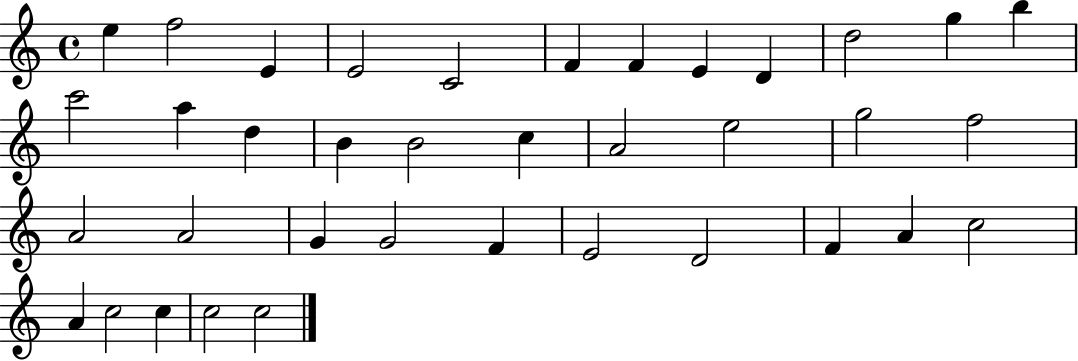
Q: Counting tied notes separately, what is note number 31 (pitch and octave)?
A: A4